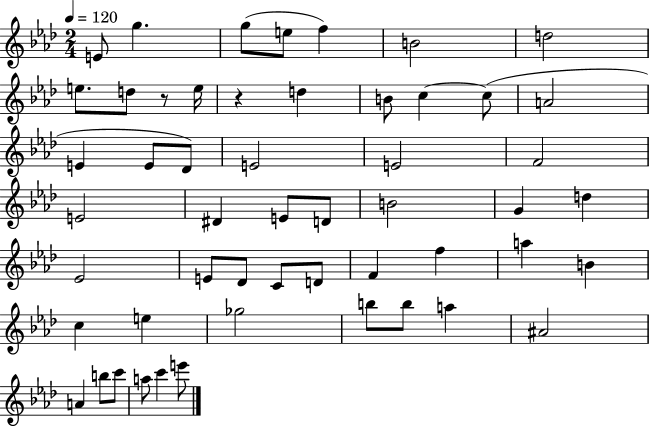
E4/e G5/q. G5/e E5/e F5/q B4/h D5/h E5/e. D5/e R/e E5/s R/q D5/q B4/e C5/q C5/e A4/h E4/q E4/e Db4/e E4/h E4/h F4/h E4/h D#4/q E4/e D4/e B4/h G4/q D5/q Eb4/h E4/e Db4/e C4/e D4/e F4/q F5/q A5/q B4/q C5/q E5/q Gb5/h B5/e B5/e A5/q A#4/h A4/q B5/e C6/e A5/e C6/q E6/e